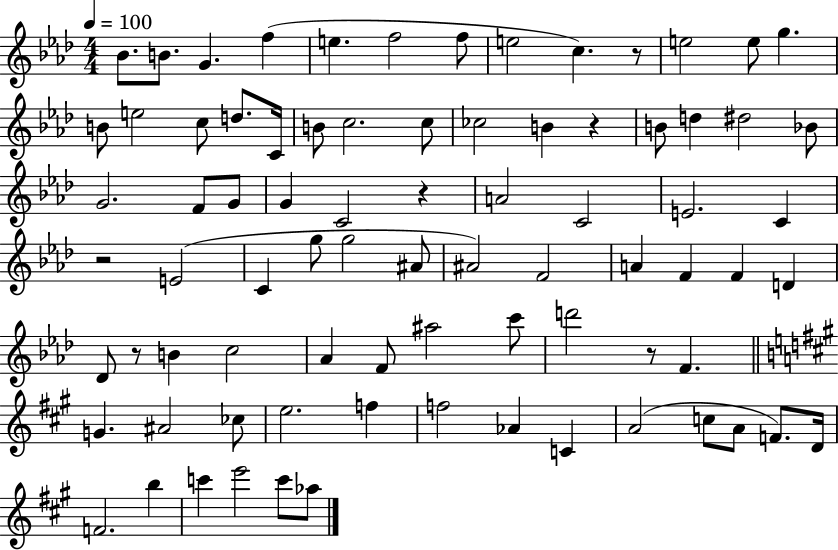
Bb4/e. B4/e. G4/q. F5/q E5/q. F5/h F5/e E5/h C5/q. R/e E5/h E5/e G5/q. B4/e E5/h C5/e D5/e. C4/s B4/e C5/h. C5/e Cb5/h B4/q R/q B4/e D5/q D#5/h Bb4/e G4/h. F4/e G4/e G4/q C4/h R/q A4/h C4/h E4/h. C4/q R/h E4/h C4/q G5/e G5/h A#4/e A#4/h F4/h A4/q F4/q F4/q D4/q Db4/e R/e B4/q C5/h Ab4/q F4/e A#5/h C6/e D6/h R/e F4/q. G4/q. A#4/h Cb5/e E5/h. F5/q F5/h Ab4/q C4/q A4/h C5/e A4/e F4/e. D4/s F4/h. B5/q C6/q E6/h C6/e Ab5/e